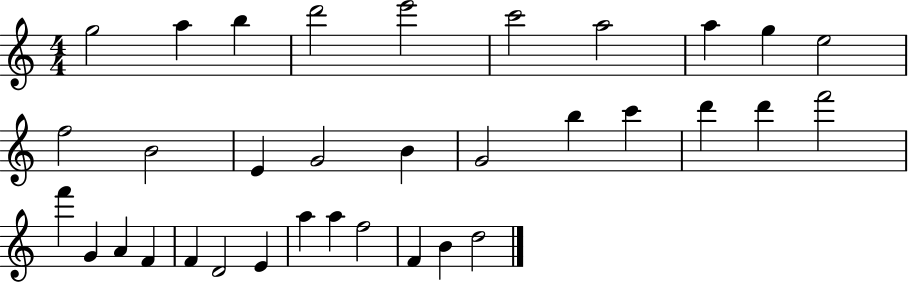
X:1
T:
M:4/4
L:1/8
K:C
g4 a2 b2 | d'4 e'4 | c'4 a4 | a2 g2 e4 |
f4 B4 | E2 G4 B2 | G4 b2 c'2 | d'2 d'2 f'4 |
f'2 G2 A2 F2 | F2 D4 E2 | a2 a2 f4 | F2 B2 d4 |]